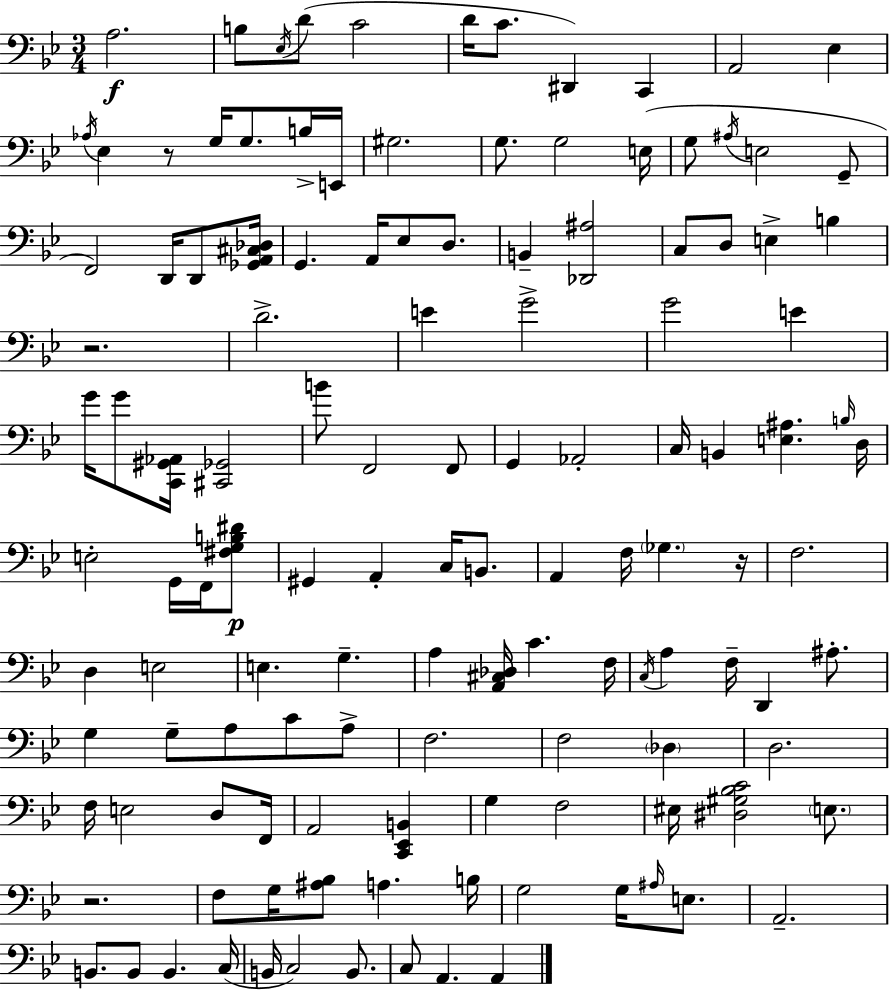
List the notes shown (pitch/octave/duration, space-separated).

A3/h. B3/e {Eb3/s} D4/e C4/h D4/s C4/e. D#2/q C2/q A2/h Eb3/q {Ab3/s} Eb3/q R/e G3/s G3/e. B3/s E2/s G#3/h. G3/e. G3/h E3/s G3/e {A#3/s} E3/h G2/e F2/h D2/s D2/e [Gb2,A2,C#3,Db3]/s G2/q. A2/s Eb3/e D3/e. B2/q [Db2,A#3]/h C3/e D3/e E3/q B3/q R/h. D4/h. E4/q G4/h G4/h E4/q G4/s G4/e [C2,G#2,Ab2]/s [C#2,Gb2]/h B4/e F2/h F2/e G2/q Ab2/h C3/s B2/q [E3,A#3]/q. {B3/s} D3/s E3/h G2/s F2/s [F#3,G3,B3,D#4]/e G#2/q A2/q C3/s B2/e. A2/q F3/s Gb3/q. R/s F3/h. D3/q E3/h E3/q. G3/q. A3/q [A2,C#3,Db3]/s C4/q. F3/s {C3/s} A3/q F3/s D2/q A#3/e. G3/q G3/e A3/e C4/e A3/e F3/h. F3/h Db3/q D3/h. F3/s E3/h D3/e F2/s A2/h [C2,Eb2,B2]/q G3/q F3/h E#3/s [D#3,G#3,Bb3,C4]/h E3/e. R/h. F3/e G3/s [A#3,Bb3]/e A3/q. B3/s G3/h G3/s {A#3/s} E3/e. A2/h. B2/e. B2/e B2/q. C3/s B2/s C3/h B2/e. C3/e A2/q. A2/q